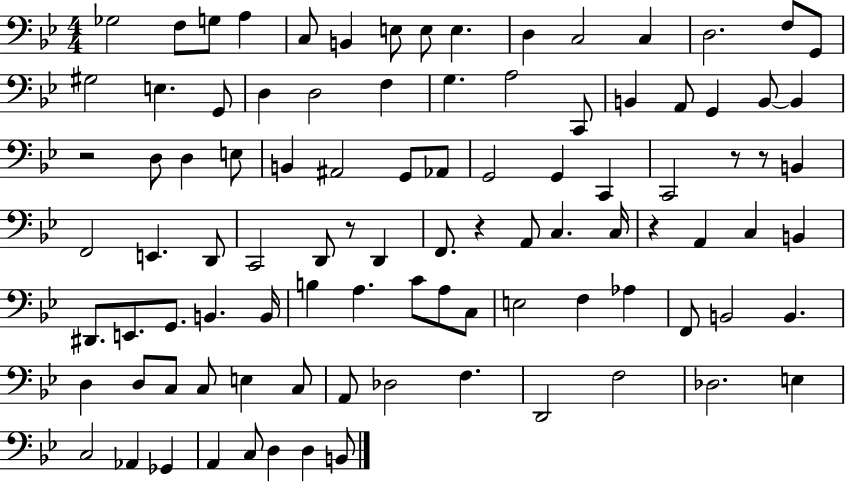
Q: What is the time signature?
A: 4/4